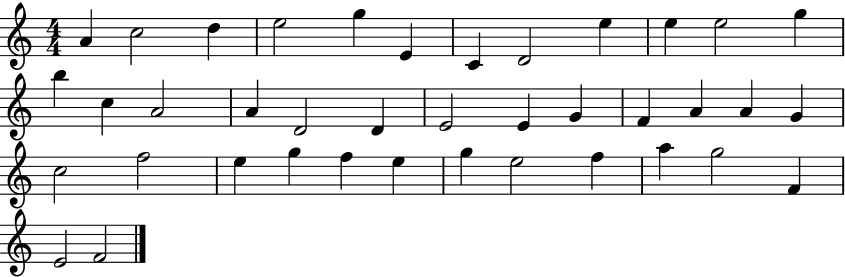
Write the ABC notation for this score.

X:1
T:
M:4/4
L:1/8
K:C
A2 c4 d2 | e4 g2 E2 | C2 D4 e2 | e2 e4 g2 |
b2 c2 A4 | A2 D4 D2 | E4 E2 G2 | F2 A2 A2 G2 |
c4 f4 | e2 g2 f2 e2 | g2 e4 f2 | a2 g4 F2 |
E4 F4 |]